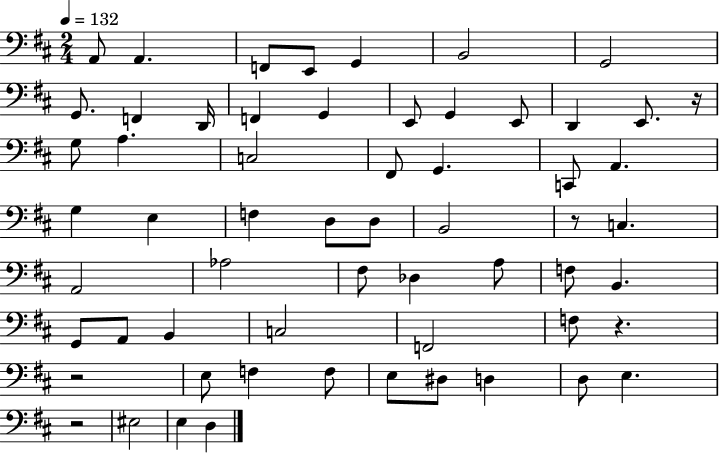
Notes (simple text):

A2/e A2/q. F2/e E2/e G2/q B2/h G2/h G2/e. F2/q D2/s F2/q G2/q E2/e G2/q E2/e D2/q E2/e. R/s G3/e A3/q. C3/h F#2/e G2/q. C2/e A2/q. G3/q E3/q F3/q D3/e D3/e B2/h R/e C3/q. A2/h Ab3/h F#3/e Db3/q A3/e F3/e B2/q. G2/e A2/e B2/q C3/h F2/h F3/e R/q. R/h E3/e F3/q F3/e E3/e D#3/e D3/q D3/e E3/q. R/h E#3/h E3/q D3/q